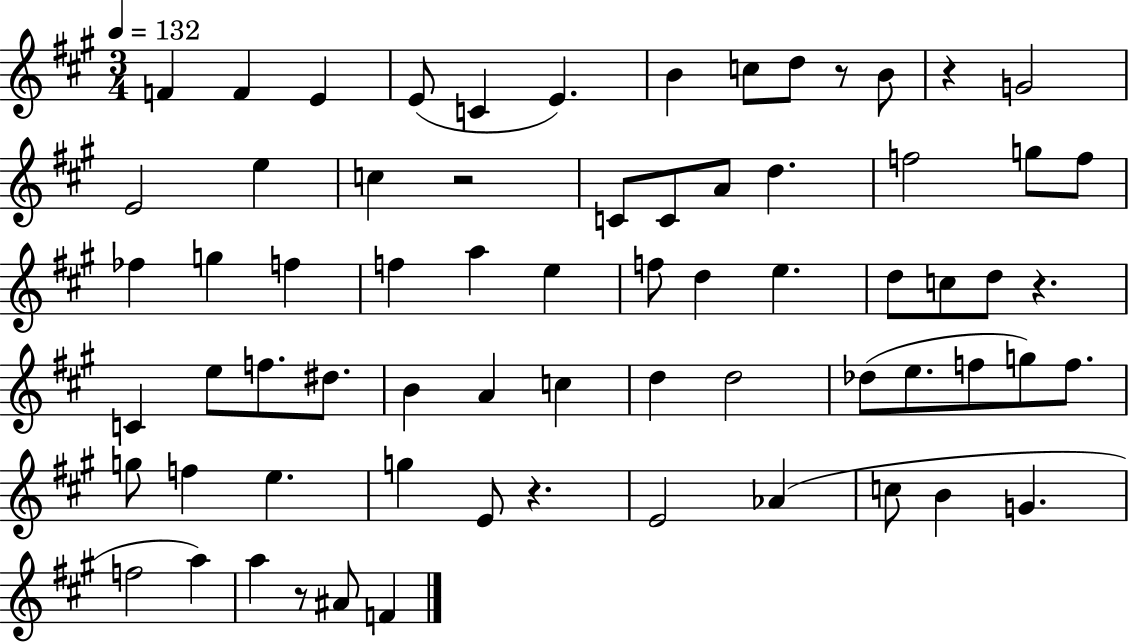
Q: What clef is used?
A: treble